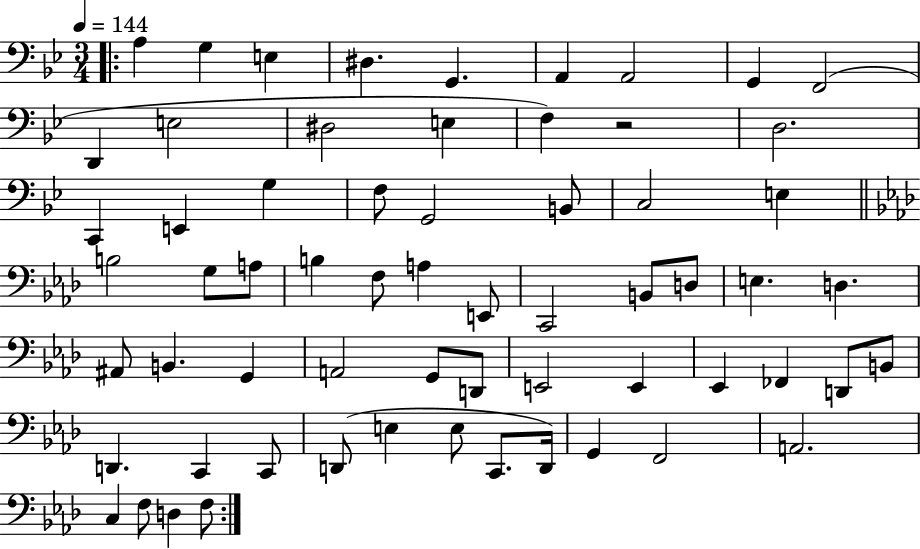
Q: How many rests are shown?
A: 1